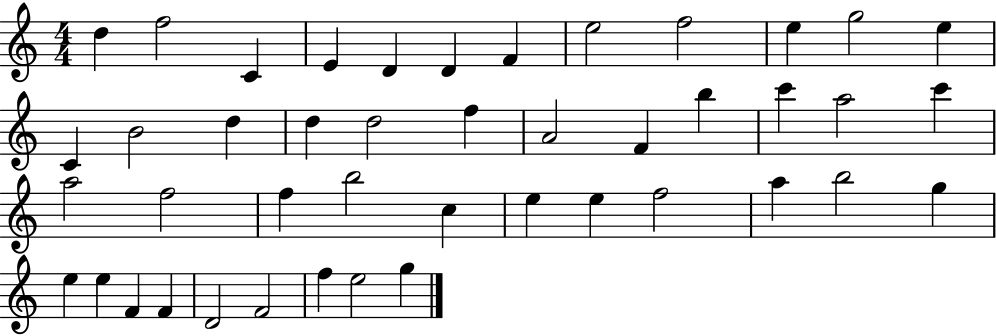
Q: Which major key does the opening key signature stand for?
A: C major